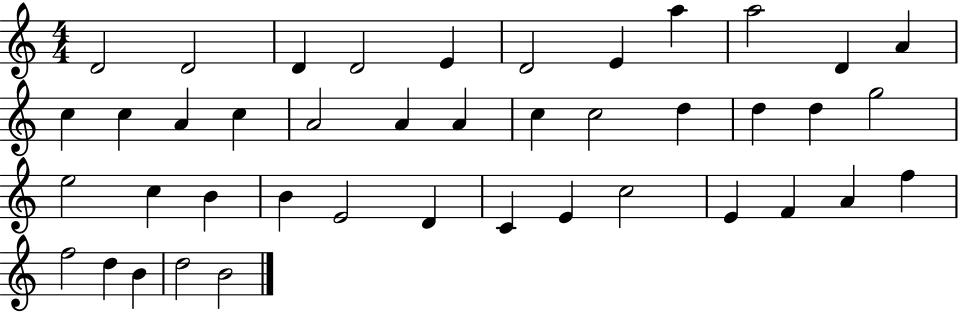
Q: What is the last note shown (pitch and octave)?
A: B4